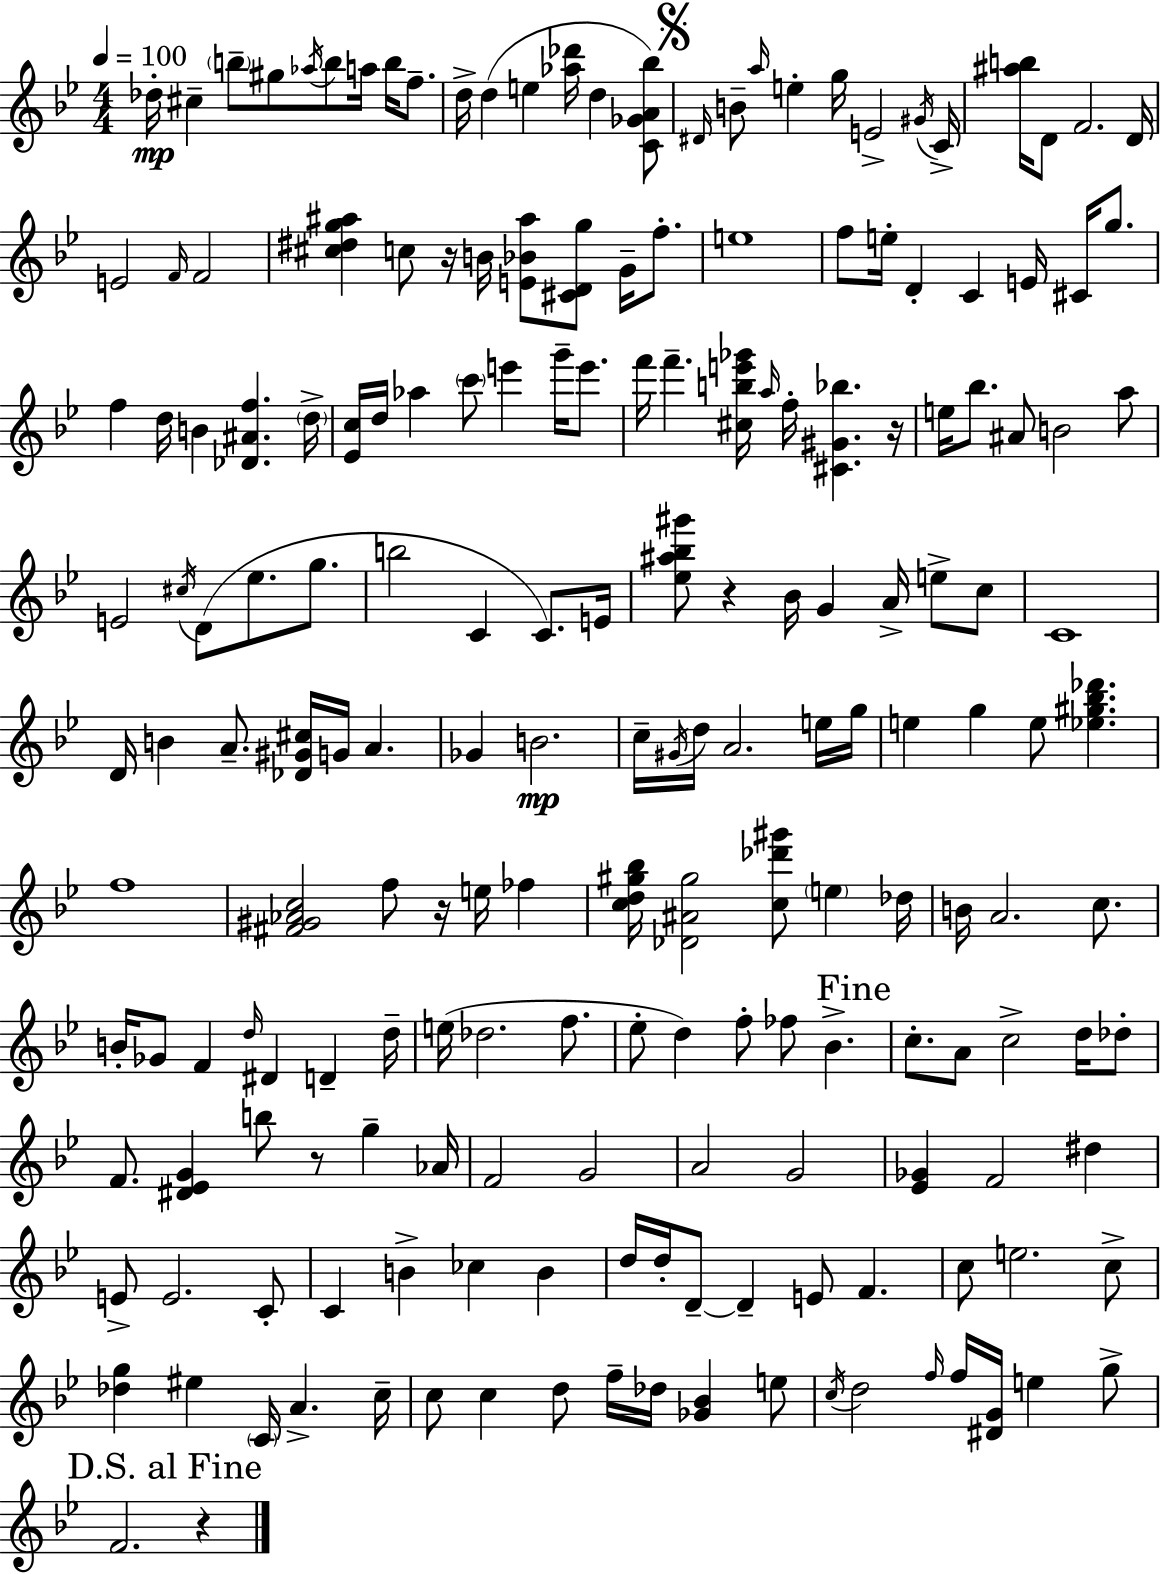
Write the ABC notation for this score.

X:1
T:
M:4/4
L:1/8
Q:1/4=100
K:Bb
!mp!._d/2 !tenuto!^c2 !tenuto!=b ^g {/_a/2} =b =a/2 =b/2 !tenuto!f3/2 | !accent!d/2 (d2 =e2 [_a_d']/2 =d2 [C_G=Ab]) !segno!| {^D/2} !tenuto!=B {a/2} .=e2 g/2 !accent!=E4 {/^G/2} !accent!C/2 | [^a=b]/2 D F6 D/2 |
=E4 {F/2} F4 | [^c^dg^a]2 =c z/2 =B/2 [=E_B^a] [^C=Dg] !tenuto!G/2 .f3/2 | =e8 | f .=e/2 .D2 C2 =E/2 ^C/2 g3/2 |
f2 d/2 =B2 [_D^Af]3 !accent!=d/2 | [Ec]/2 d/2 _a2 c' =e'2 !tenuto!g'/2 =e'3/2 | f'/2 !tenuto!f'3 [^c=b=e'_g']/2 {a/2} .f/2 [^C^G_b]3 z/2 | =e/2 b3/2 ^A =B4 =a |
=E4 {/^c/2} (D _e3/2 g3/2 | =b4 C2 C3/2) =E/2 | [e^ab^g'] z2 B/2 =G2 !accent!=A/2 !accent!=e c | C8 |
D/2 =B2 !tenuto!A3/2 [_D^G^c]/2 =G/2 A3 | _G2 !mp!=B6 | !tenuto!c/2 {/^G/2} d/2 A6 =e/2 =g/2 | =e2 g2 =e [_e^gb_d']3 |
f8 | [^F^G_Ac]4 =f z/2 =e/2 _f2 | [cd^gb]/2 [_D^A^g]4 [c_d'^g'] =e2 _d/2 | =B/2 A6 c3/2 |
.=B/2 _G F2 {d/2} ^D2 !tenuto!=D2 !tenuto!=d/2 | (=e/2 _d6 f3/2 | .e d2) .f _f !accent!B3 "^Fine"| .c3/2 A !accent!c4 d/2 ._d |
F3/2 [^DEG]2 =b z !tenuto!g2 _A/2 | F4 G4 | A4 G4 | [E_G]2 F4 ^d2 |
!accent!=E =E6 .C | C2 !accent!=B2 _c2 =B2 | d/2 .d/2 !tenuto!D- !tenuto!D2 =E F3 | c =e6 !accent!c |
[_dg]2 ^e2 C/2 !accent!A3 !tenuto!c/2 | c c2 d !tenuto!f/2 _d/2 [_GB]2 =e | {/c/2} d4 {f/2} f/2 [^DG]/2 =e2 !accent!g | F6 z2 "^D.S. al Fine"|]